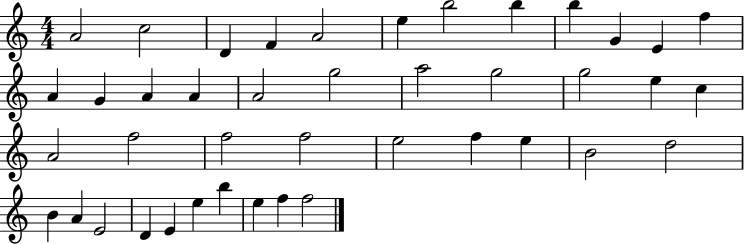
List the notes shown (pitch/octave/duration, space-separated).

A4/h C5/h D4/q F4/q A4/h E5/q B5/h B5/q B5/q G4/q E4/q F5/q A4/q G4/q A4/q A4/q A4/h G5/h A5/h G5/h G5/h E5/q C5/q A4/h F5/h F5/h F5/h E5/h F5/q E5/q B4/h D5/h B4/q A4/q E4/h D4/q E4/q E5/q B5/q E5/q F5/q F5/h